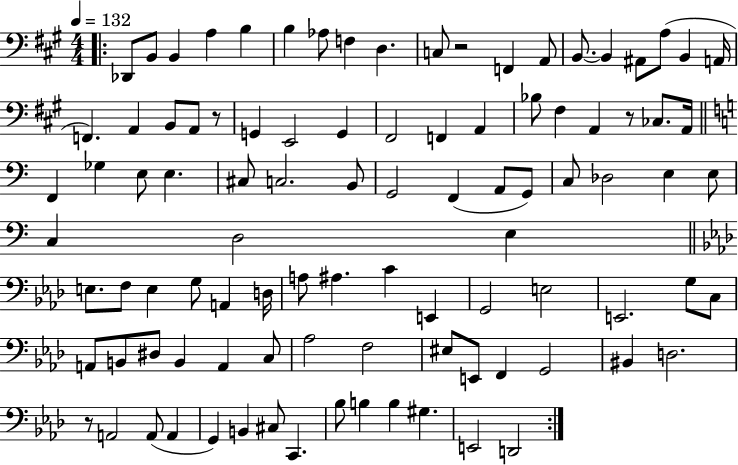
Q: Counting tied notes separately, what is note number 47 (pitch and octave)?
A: E3